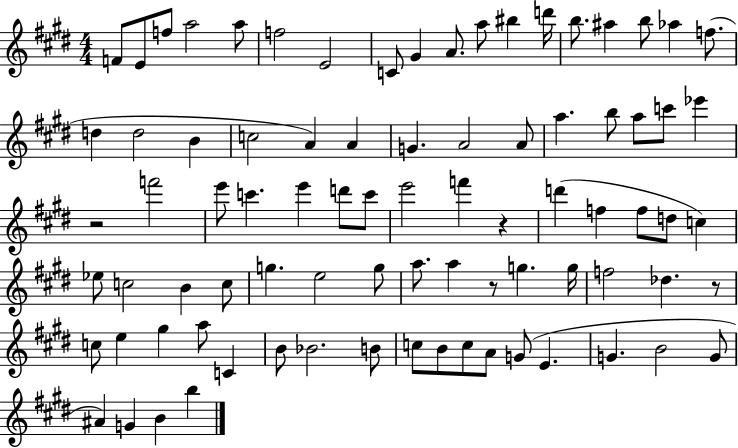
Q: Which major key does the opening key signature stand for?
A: E major